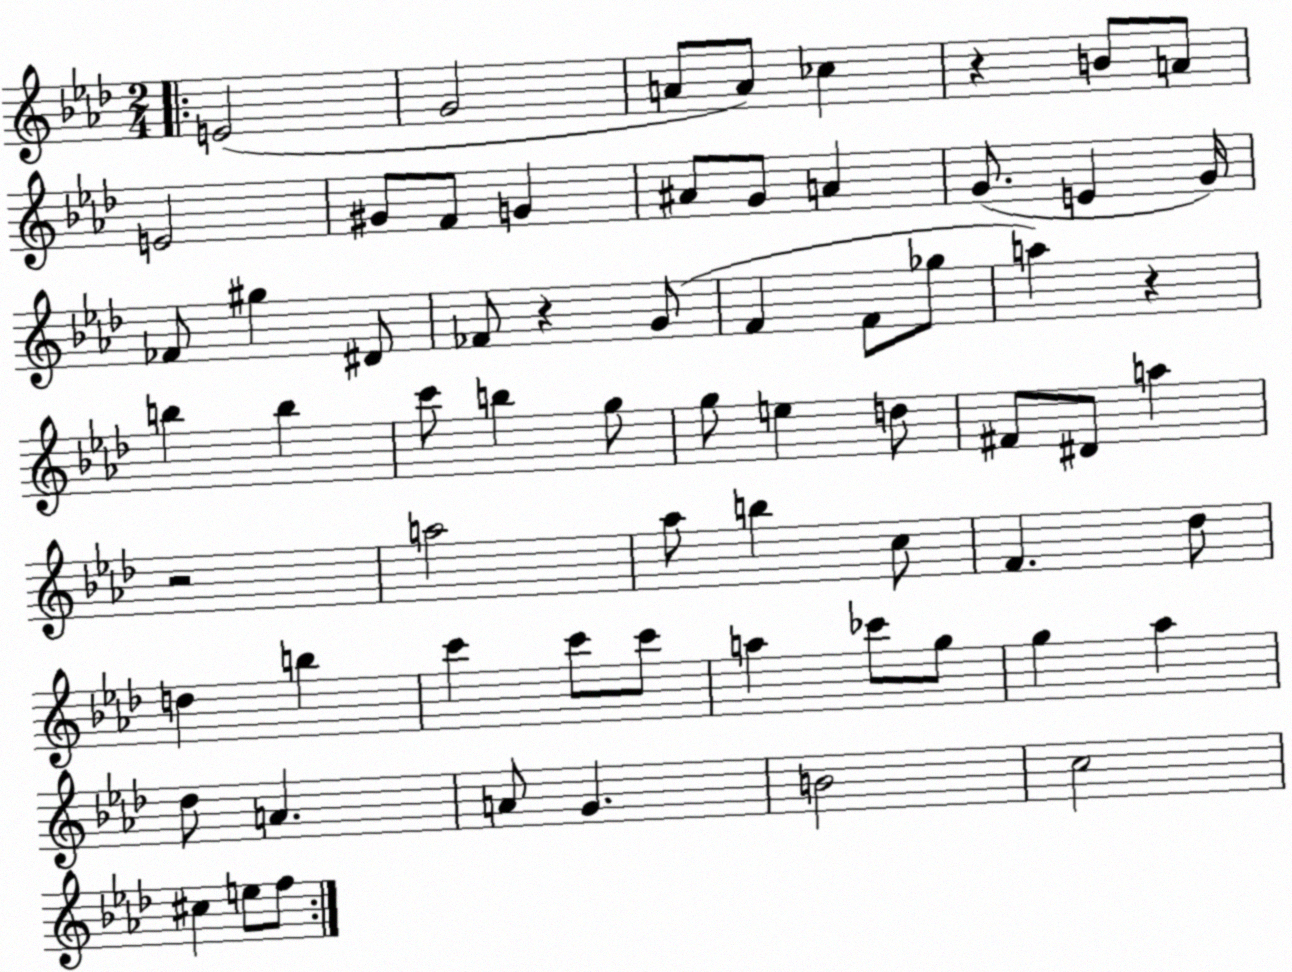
X:1
T:
M:2/4
L:1/8
K:Ab
|: (=E4 | G4 | =A =A) _c2 | z2 =B =A |
=E4 | ^G F =G2 | ^A G =A2 | (G3/2 =E2 G/2) |
_F ^g2 ^D | _F z2 (G | F2 F _g | =a2) z2 |
=b2 =b2 | c' =b2 g | g =e2 =d | ^F ^D =a2 |
z4 | =a4 | a =b2 c | F3 d |
=d2 =b2 | c'2 c' c' | =a2 _c' g | g2 a2 |
d =A3 | =A G3 | =B4 | c4 |
^c2 =e f :|